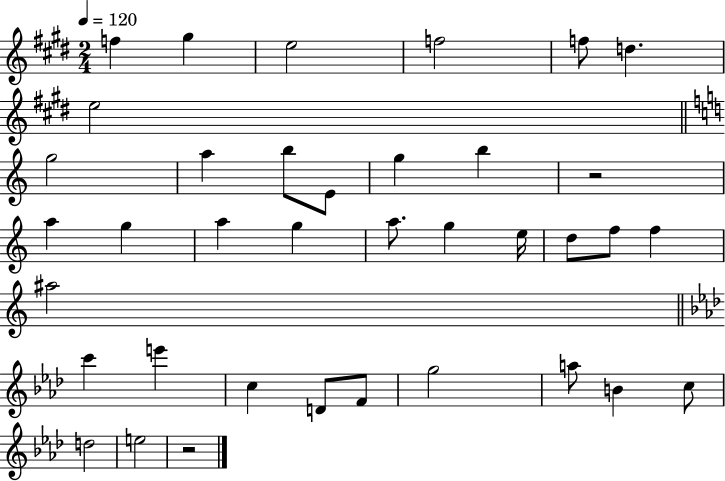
F5/q G#5/q E5/h F5/h F5/e D5/q. E5/h G5/h A5/q B5/e E4/e G5/q B5/q R/h A5/q G5/q A5/q G5/q A5/e. G5/q E5/s D5/e F5/e F5/q A#5/h C6/q E6/q C5/q D4/e F4/e G5/h A5/e B4/q C5/e D5/h E5/h R/h